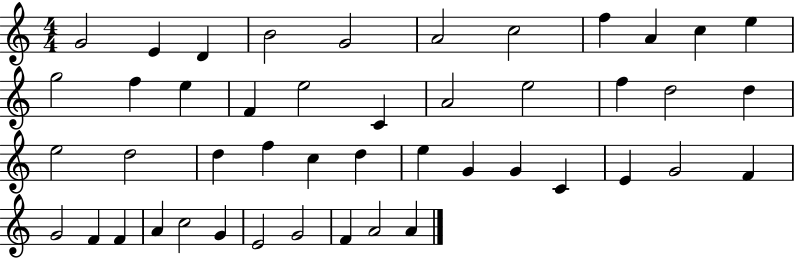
{
  \clef treble
  \numericTimeSignature
  \time 4/4
  \key c \major
  g'2 e'4 d'4 | b'2 g'2 | a'2 c''2 | f''4 a'4 c''4 e''4 | \break g''2 f''4 e''4 | f'4 e''2 c'4 | a'2 e''2 | f''4 d''2 d''4 | \break e''2 d''2 | d''4 f''4 c''4 d''4 | e''4 g'4 g'4 c'4 | e'4 g'2 f'4 | \break g'2 f'4 f'4 | a'4 c''2 g'4 | e'2 g'2 | f'4 a'2 a'4 | \break \bar "|."
}